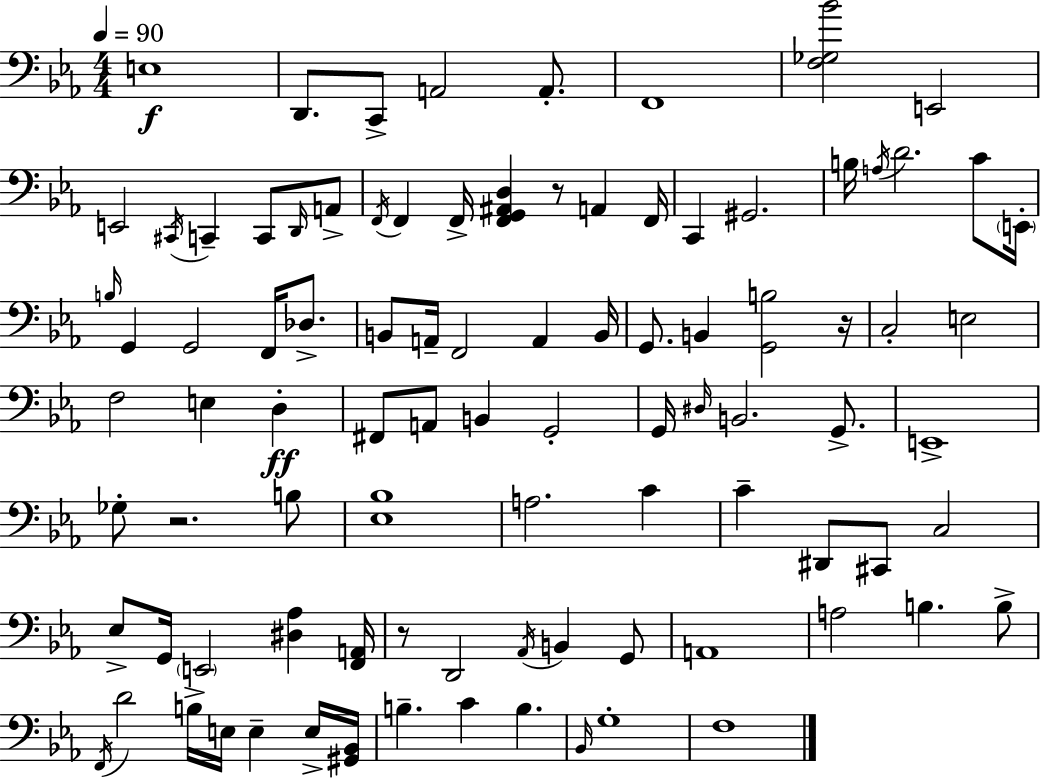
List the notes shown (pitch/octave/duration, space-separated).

E3/w D2/e. C2/e A2/h A2/e. F2/w [F3,Gb3,Bb4]/h E2/h E2/h {C#2/s} C2/q C2/e {D2/s} A2/e {F2/s} F2/q F2/s [F2,G2,A#2,D3]/q R/e A2/q F2/s C2/q G#2/h. B3/s {A3/s} D4/h. C4/e E2/s {B3/s} G2/q G2/h F2/s Db3/e. B2/e A2/s F2/h A2/q B2/s G2/e. B2/q [G2,B3]/h R/s C3/h E3/h F3/h E3/q D3/q F#2/e A2/e B2/q G2/h G2/s {D#3/s} B2/h. G2/e. E2/w Gb3/e R/h. B3/e [Eb3,Bb3]/w A3/h. C4/q C4/q D#2/e C#2/e C3/h Eb3/e G2/s E2/h [D#3,Ab3]/q [F2,A2]/s R/e D2/h {Ab2/s} B2/q G2/e A2/w A3/h B3/q. B3/e {F2/s} D4/h B3/s E3/s E3/q E3/s [G#2,Bb2]/s B3/q. C4/q B3/q. {Bb2/s} G3/w F3/w